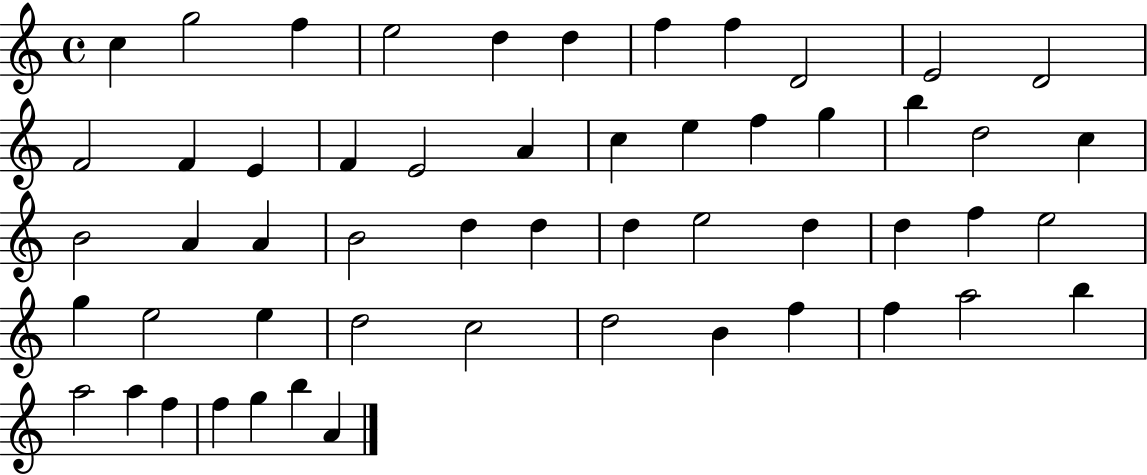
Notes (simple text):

C5/q G5/h F5/q E5/h D5/q D5/q F5/q F5/q D4/h E4/h D4/h F4/h F4/q E4/q F4/q E4/h A4/q C5/q E5/q F5/q G5/q B5/q D5/h C5/q B4/h A4/q A4/q B4/h D5/q D5/q D5/q E5/h D5/q D5/q F5/q E5/h G5/q E5/h E5/q D5/h C5/h D5/h B4/q F5/q F5/q A5/h B5/q A5/h A5/q F5/q F5/q G5/q B5/q A4/q